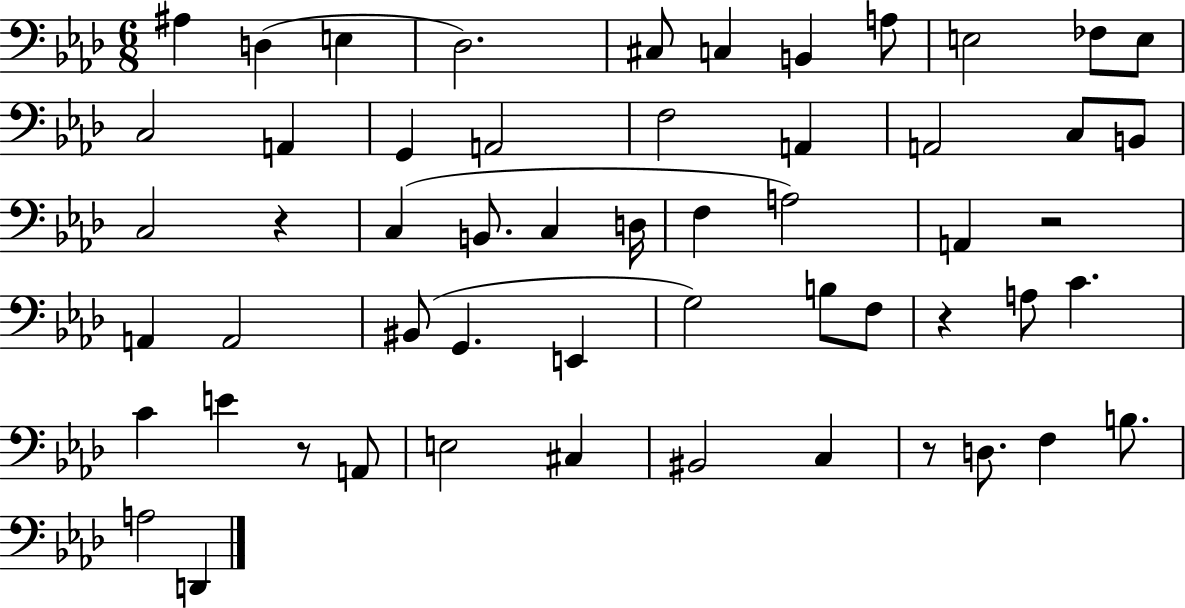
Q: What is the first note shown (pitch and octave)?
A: A#3